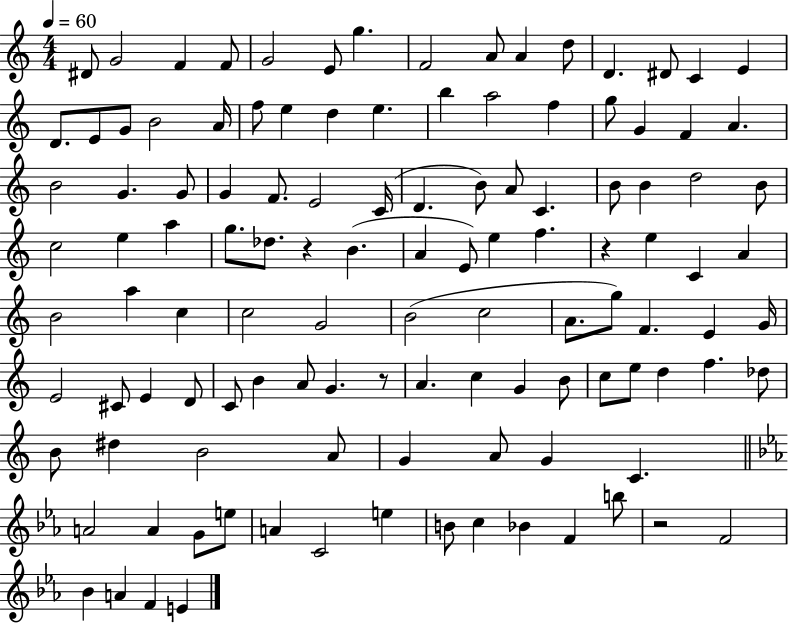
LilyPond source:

{
  \clef treble
  \numericTimeSignature
  \time 4/4
  \key c \major
  \tempo 4 = 60
  dis'8 g'2 f'4 f'8 | g'2 e'8 g''4. | f'2 a'8 a'4 d''8 | d'4. dis'8 c'4 e'4 | \break d'8. e'8 g'8 b'2 a'16 | f''8 e''4 d''4 e''4. | b''4 a''2 f''4 | g''8 g'4 f'4 a'4. | \break b'2 g'4. g'8 | g'4 f'8. e'2 c'16( | d'4. b'8) a'8 c'4. | b'8 b'4 d''2 b'8 | \break c''2 e''4 a''4 | g''8. des''8. r4 b'4.( | a'4 e'8) e''4 f''4. | r4 e''4 c'4 a'4 | \break b'2 a''4 c''4 | c''2 g'2 | b'2( c''2 | a'8. g''8) f'4. e'4 g'16 | \break e'2 cis'8 e'4 d'8 | c'8 b'4 a'8 g'4. r8 | a'4. c''4 g'4 b'8 | c''8 e''8 d''4 f''4. des''8 | \break b'8 dis''4 b'2 a'8 | g'4 a'8 g'4 c'4. | \bar "||" \break \key ees \major a'2 a'4 g'8 e''8 | a'4 c'2 e''4 | b'8 c''4 bes'4 f'4 b''8 | r2 f'2 | \break bes'4 a'4 f'4 e'4 | \bar "|."
}